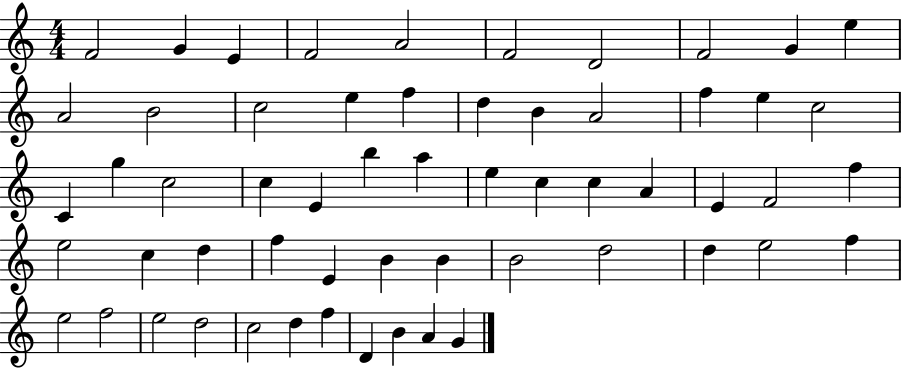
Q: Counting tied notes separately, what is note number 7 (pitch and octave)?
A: D4